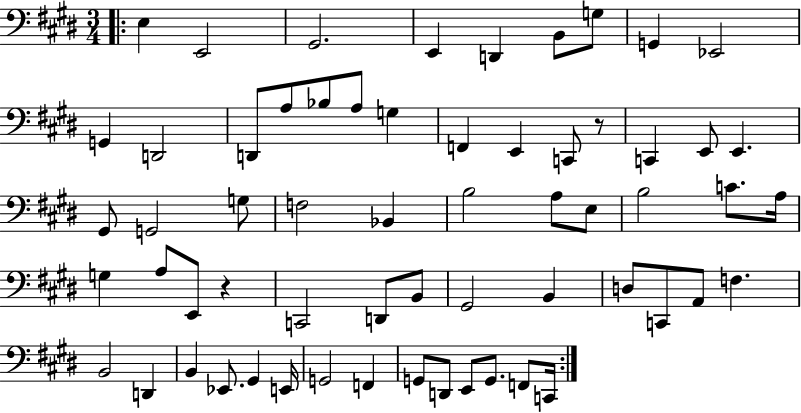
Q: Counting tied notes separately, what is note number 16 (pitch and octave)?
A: G3